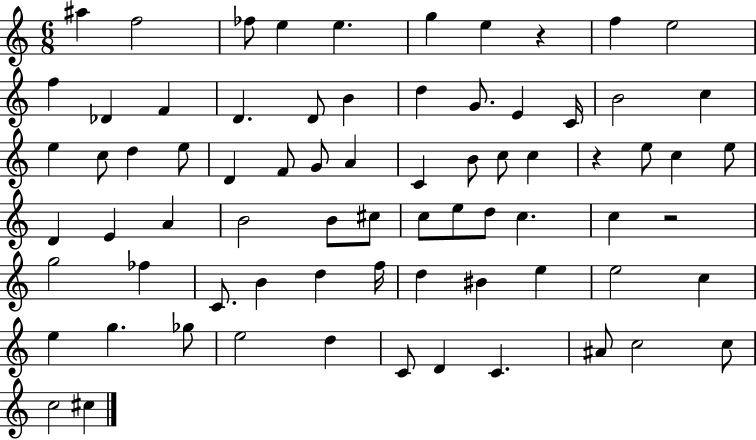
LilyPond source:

{
  \clef treble
  \numericTimeSignature
  \time 6/8
  \key c \major
  ais''4 f''2 | fes''8 e''4 e''4. | g''4 e''4 r4 | f''4 e''2 | \break f''4 des'4 f'4 | d'4. d'8 b'4 | d''4 g'8. e'4 c'16 | b'2 c''4 | \break e''4 c''8 d''4 e''8 | d'4 f'8 g'8 a'4 | c'4 b'8 c''8 c''4 | r4 e''8 c''4 e''8 | \break d'4 e'4 a'4 | b'2 b'8 cis''8 | c''8 e''8 d''8 c''4. | c''4 r2 | \break g''2 fes''4 | c'8. b'4 d''4 f''16 | d''4 bis'4 e''4 | e''2 c''4 | \break e''4 g''4. ges''8 | e''2 d''4 | c'8 d'4 c'4. | ais'8 c''2 c''8 | \break c''2 cis''4 | \bar "|."
}